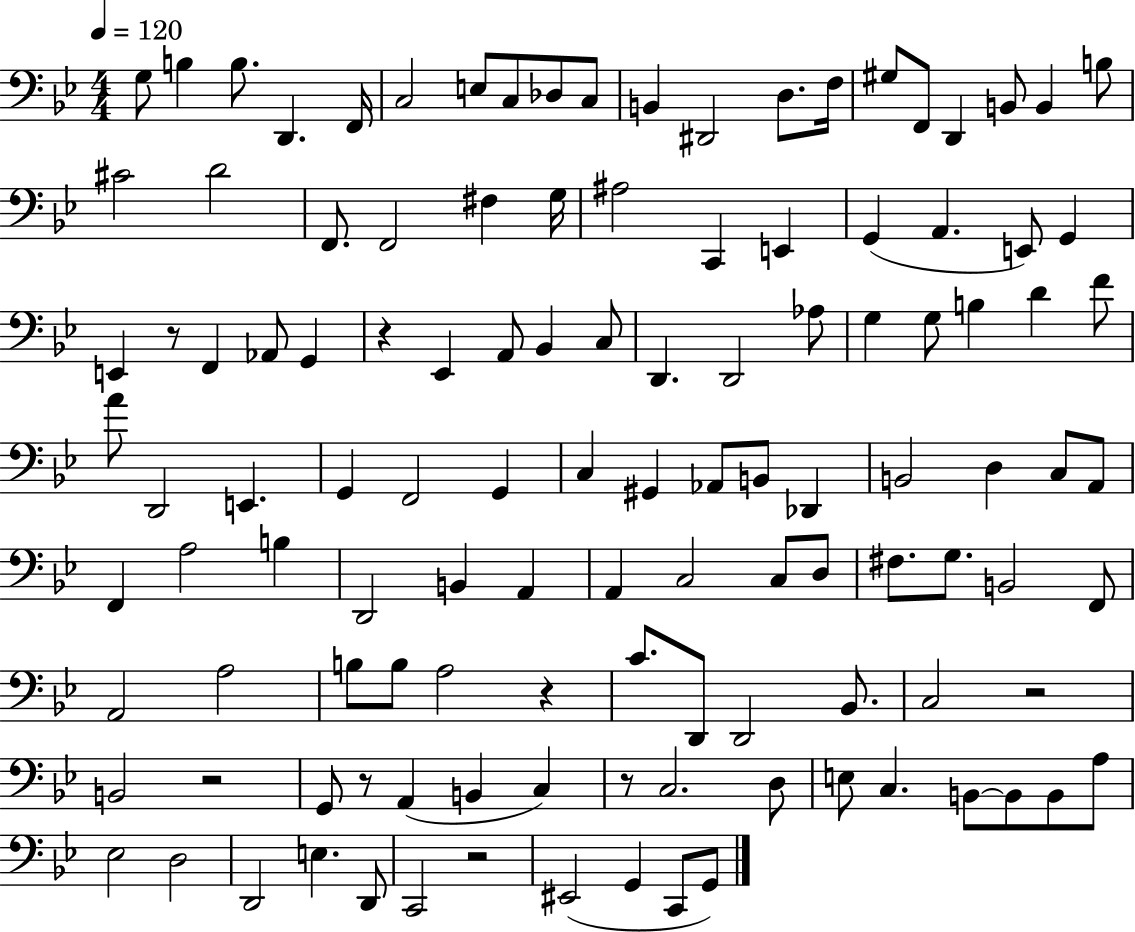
X:1
T:
M:4/4
L:1/8
Q:1/4=120
K:Bb clef=bass
G, =B,2 =B,3/2 D,,3 F,,/2 | C,4 =E, C, _D, C, | =B,,2 ^D,,4 =D,3/2 F,/2 | ^G, F,, D,,2 =B,, =B,,2 =B, |
^C4 D4 | F,,3/2 F,,4 ^F,2 G,/2 | ^A,4 C,,2 =E,,2 | (G,,2 A,,3 =E,,) G,,2 |
=E,,2 z F,,2 _A,, G,,2 | z2 E,,2 A,, B,,2 C, | D,,3 D,,4 _A, | G,2 G, =B,2 D2 F |
A D,,4 =E,,3 | G,,2 F,,4 G,,2 | C,2 ^G,,2 _A,, =B,, _D,,2 | =B,,4 D,2 C, A,, |
F,,2 A,4 =B,2 | D,,4 =B,,2 A,,2 | A,,2 C,4 C, D, | ^F,3/2 G,3/2 =B,,4 =F,, |
A,,4 A,4 | =B, =B, A,4 z2 | C3/2 D,, D,,4 B,,3/2 | C,4 z4 |
=B,,4 z4 | G,, z (A,,2 =B,,2 C,2) | z C,6 D, | =E, C,3 =B,,- =B,, =B,, A, |
E,4 D,4 | D,,4 =E,3 D,, | C,,4 z4 | (^E,,4 G,,2 C,, G,,) |]